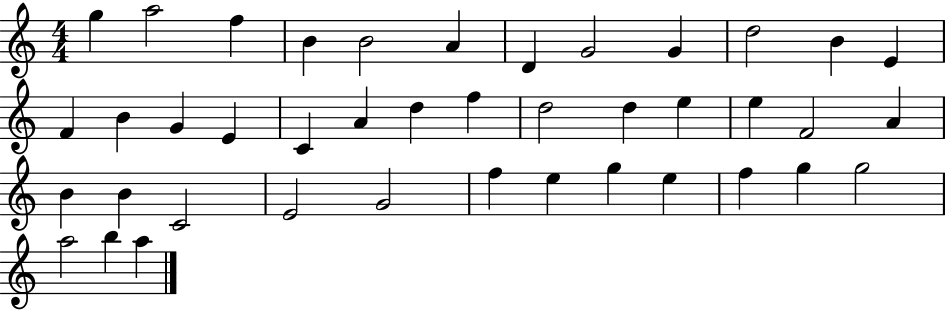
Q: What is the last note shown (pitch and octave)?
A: A5